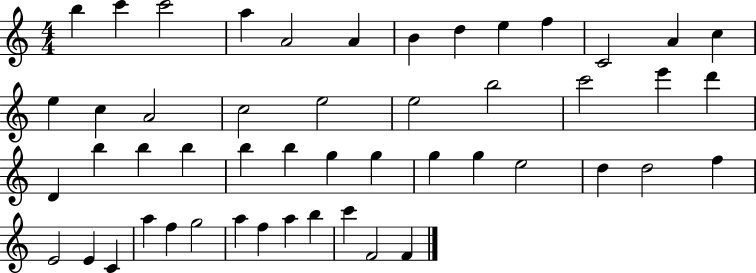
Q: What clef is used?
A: treble